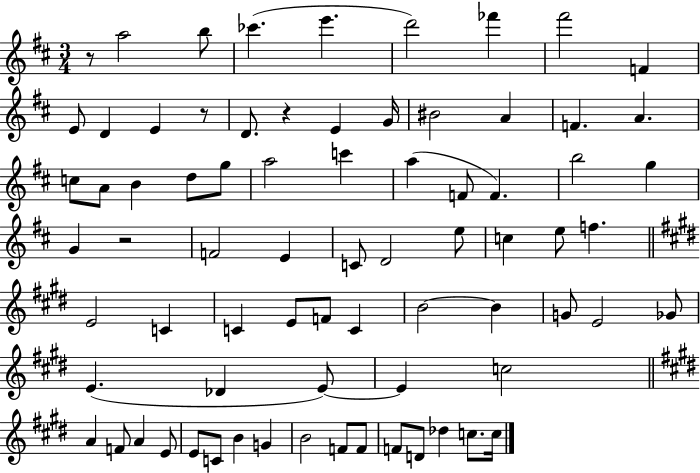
R/e A5/h B5/e Cb6/q. E6/q. D6/h Fb6/q F#6/h F4/q E4/e D4/q E4/q R/e D4/e. R/q E4/q G4/s B#4/h A4/q F4/q. A4/q. C5/e A4/e B4/q D5/e G5/e A5/h C6/q A5/q F4/e F4/q. B5/h G5/q G4/q R/h F4/h E4/q C4/e D4/h E5/e C5/q E5/e F5/q. E4/h C4/q C4/q E4/e F4/e C4/q B4/h B4/q G4/e E4/h Gb4/e E4/q. Db4/q E4/e E4/q C5/h A4/q F4/e A4/q E4/e E4/e C4/e B4/q G4/q B4/h F4/e F4/e F4/e D4/e Db5/q C5/e. C5/s